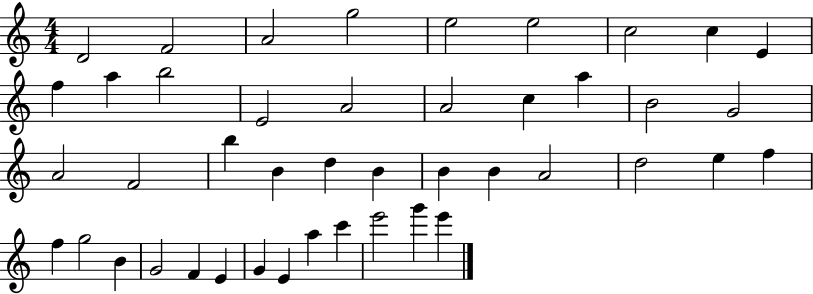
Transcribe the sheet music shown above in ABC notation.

X:1
T:
M:4/4
L:1/8
K:C
D4 F4 | A4 g4 | e4 e4 | c4 c2 E2 |
f2 a2 b4 | E4 A4 | A4 c2 a2 | B4 G4 |
A4 F4 | b2 B2 d2 B2 | B2 B2 A4 | d4 e2 f2 |
f2 g4 B2 | G4 F2 E2 | G2 E2 a2 c'2 | e'4 g'2 e'2 |]